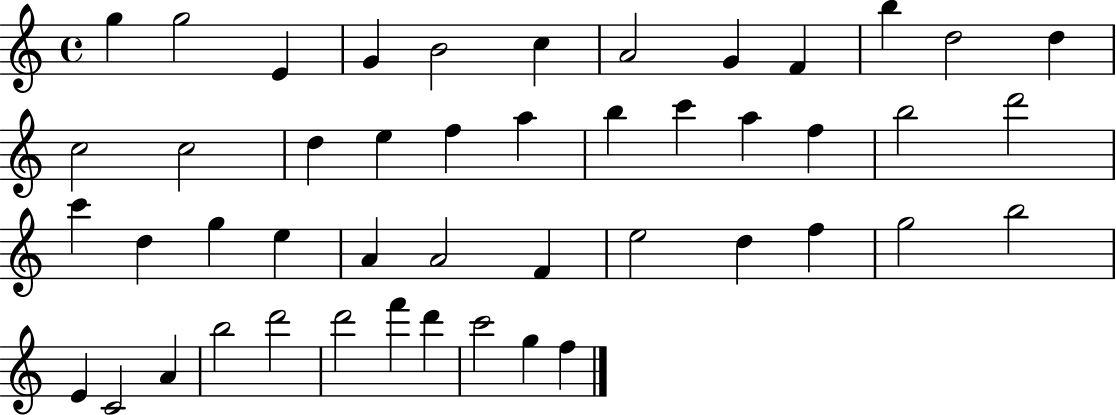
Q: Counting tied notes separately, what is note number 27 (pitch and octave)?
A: G5